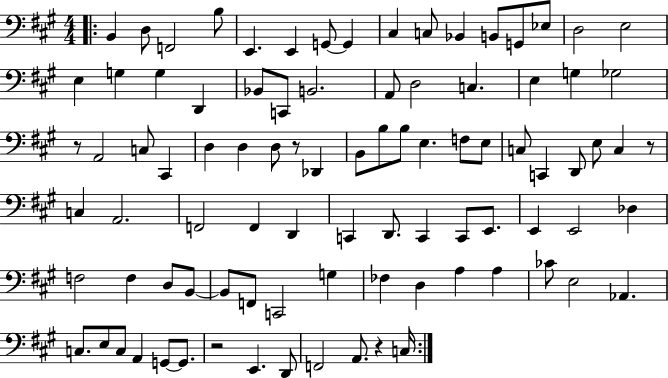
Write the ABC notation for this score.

X:1
T:
M:4/4
L:1/8
K:A clef=bass
|: B,,2 D, =F,,4 B, | E,,3 E,,2 =G,,- =G,,2 | C,2 =C, _B,,2 =B,, =G,, _E, | D,4 E,4 |
E,2 =G,2 =G,2 D,,2 | _B,, =C,, =B,,6 | A,, D,4 =C,3 | E,2 =G,2 _G,4 |
z A,,4 =C, ^C,,2 | D,2 D,2 D, z _D,,2 | B,, B, B, E,3 =F, E, | =C, =C,,2 D,, E, =C,2 z |
=C,2 A,,6 | =F,,4 =F,,2 D,,2 | =C,,2 D,,3/2 =C,,2 =C,, E,,3/2 | E,,2 E,,4 _D,2 |
=F,4 =F,2 D, B,,- | B,, =F,, =C,,4 =G,2 | _F,2 D,2 A,2 A,2 | _C E,4 _A,,3 |
=C,3/2 E, =C, A,,2 =G,,- =G,,3/2 | z4 E,,3 D,, | =F,,4 A,,3/2 z2 =C,/2 :|